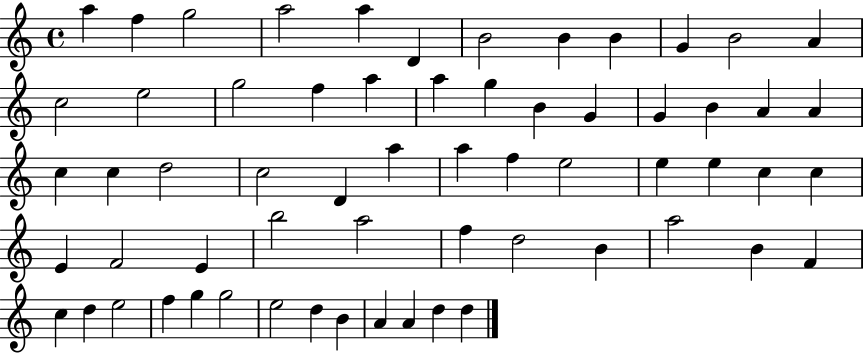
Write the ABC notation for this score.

X:1
T:
M:C
L:1/8
K:C
a2 f2 g4 | a4 a2 D2 | B4 B2 B2 | G2 B4 A2 |
c4 e4 | g4 f2 a2 | a2 g2 B2 G2 | G2 B2 A2 A2 |
c2 c2 d4 | c4 D2 a2 | a2 f2 e4 | e2 e2 c2 c2 |
E2 F4 E2 | b4 a4 | f2 d4 B2 | a4 B2 F2 |
c2 d2 e4 | f2 g2 g4 | e4 d2 B2 | A2 A2 d2 d2 |]